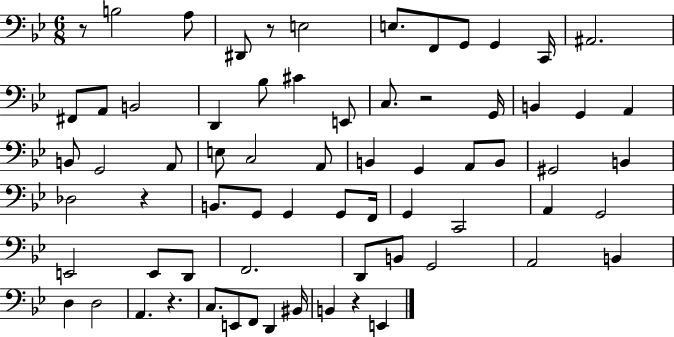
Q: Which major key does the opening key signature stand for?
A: Bb major